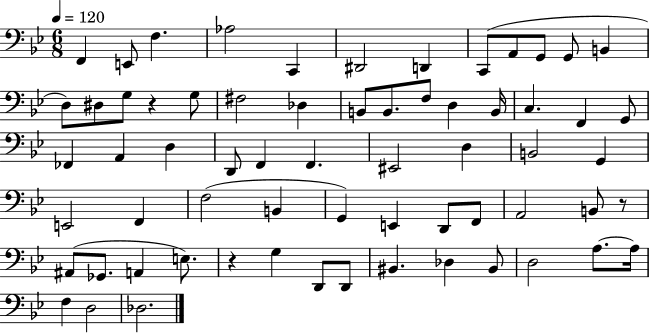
{
  \clef bass
  \numericTimeSignature
  \time 6/8
  \key bes \major
  \tempo 4 = 120
  f,4 e,8 f4. | aes2 c,4 | dis,2 d,4 | c,8( a,8 g,8 g,8 b,4 | \break d8) dis8 g8 r4 g8 | fis2 des4 | b,8 b,8. f8 d4 b,16 | c4. f,4 g,8 | \break fes,4 a,4 d4 | d,8 f,4 f,4. | eis,2 d4 | b,2 g,4 | \break e,2 f,4 | f2( b,4 | g,4) e,4 d,8 f,8 | a,2 b,8 r8 | \break ais,8( ges,8. a,4 e8.) | r4 g4 d,8 d,8 | bis,4. des4 bis,8 | d2 a8.~ a16 | \break f4 d2 | des2. | \bar "|."
}